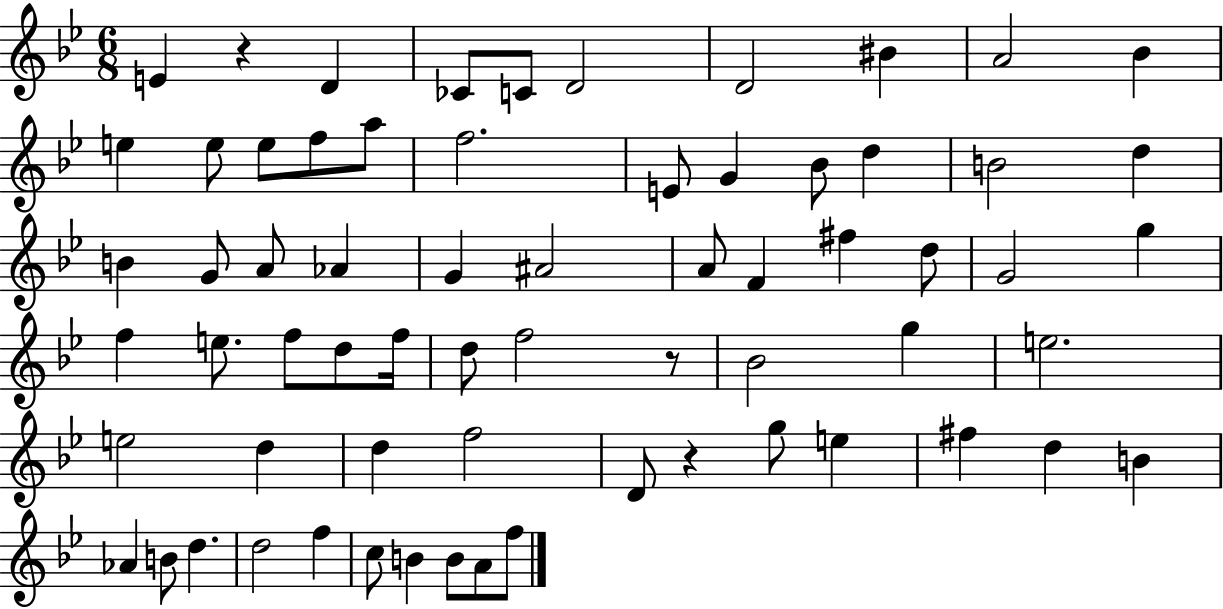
{
  \clef treble
  \numericTimeSignature
  \time 6/8
  \key bes \major
  e'4 r4 d'4 | ces'8 c'8 d'2 | d'2 bis'4 | a'2 bes'4 | \break e''4 e''8 e''8 f''8 a''8 | f''2. | e'8 g'4 bes'8 d''4 | b'2 d''4 | \break b'4 g'8 a'8 aes'4 | g'4 ais'2 | a'8 f'4 fis''4 d''8 | g'2 g''4 | \break f''4 e''8. f''8 d''8 f''16 | d''8 f''2 r8 | bes'2 g''4 | e''2. | \break e''2 d''4 | d''4 f''2 | d'8 r4 g''8 e''4 | fis''4 d''4 b'4 | \break aes'4 b'8 d''4. | d''2 f''4 | c''8 b'4 b'8 a'8 f''8 | \bar "|."
}